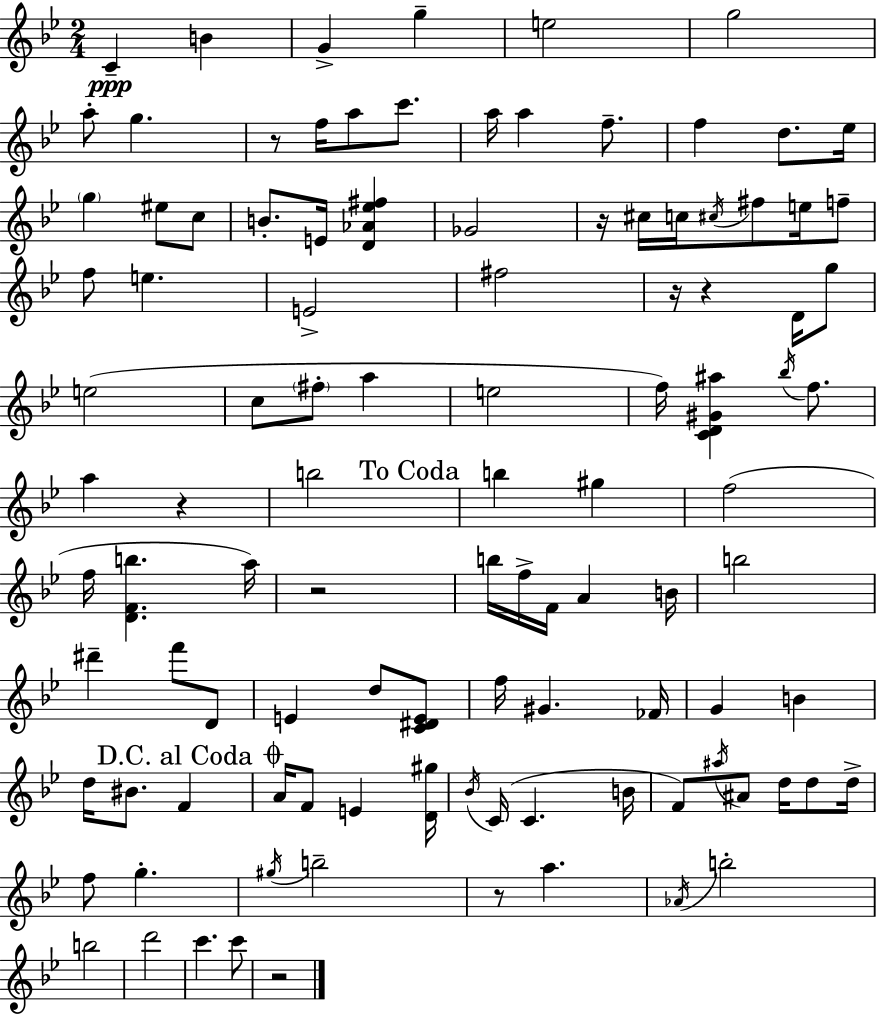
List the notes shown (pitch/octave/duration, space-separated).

C4/q B4/q G4/q G5/q E5/h G5/h A5/e G5/q. R/e F5/s A5/e C6/e. A5/s A5/q F5/e. F5/q D5/e. Eb5/s G5/q E#5/e C5/e B4/e. E4/s [D4,Ab4,Eb5,F#5]/q Gb4/h R/s C#5/s C5/s {C#5/s} F#5/e E5/s F5/e F5/e E5/q. E4/h F#5/h R/s R/q D4/s G5/e E5/h C5/e F#5/e A5/q E5/h F5/s [C4,D4,G#4,A#5]/q {Bb5/s} F5/e. A5/q R/q B5/h B5/q G#5/q F5/h F5/s [D4,F4,B5]/q. A5/s R/h B5/s F5/s F4/s A4/q B4/s B5/h D#6/q F6/e D4/e E4/q D5/e [C4,D#4,E4]/e F5/s G#4/q. Fb4/s G4/q B4/q D5/s B#4/e. F4/q A4/s F4/e E4/q [D4,G#5]/s {Bb4/s} C4/s C4/q. B4/s F4/e {A#5/s} A#4/e D5/s D5/e D5/s F5/e G5/q. {G#5/s} B5/h R/e A5/q. {Ab4/s} B5/h B5/h D6/h C6/q. C6/e R/h